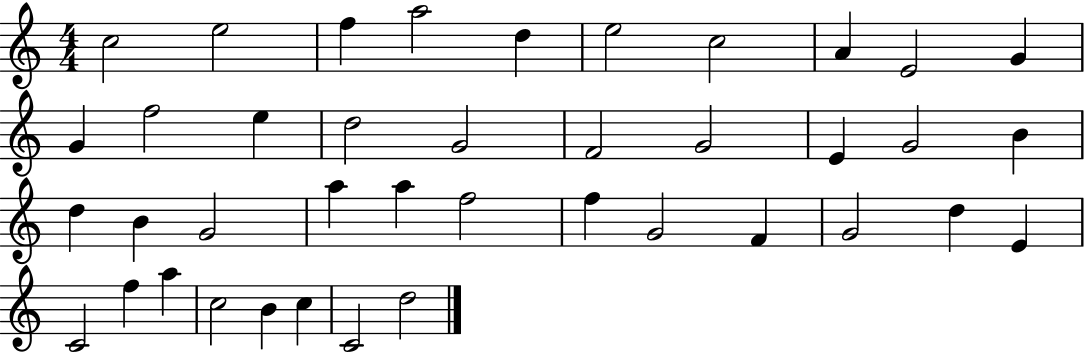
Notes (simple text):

C5/h E5/h F5/q A5/h D5/q E5/h C5/h A4/q E4/h G4/q G4/q F5/h E5/q D5/h G4/h F4/h G4/h E4/q G4/h B4/q D5/q B4/q G4/h A5/q A5/q F5/h F5/q G4/h F4/q G4/h D5/q E4/q C4/h F5/q A5/q C5/h B4/q C5/q C4/h D5/h